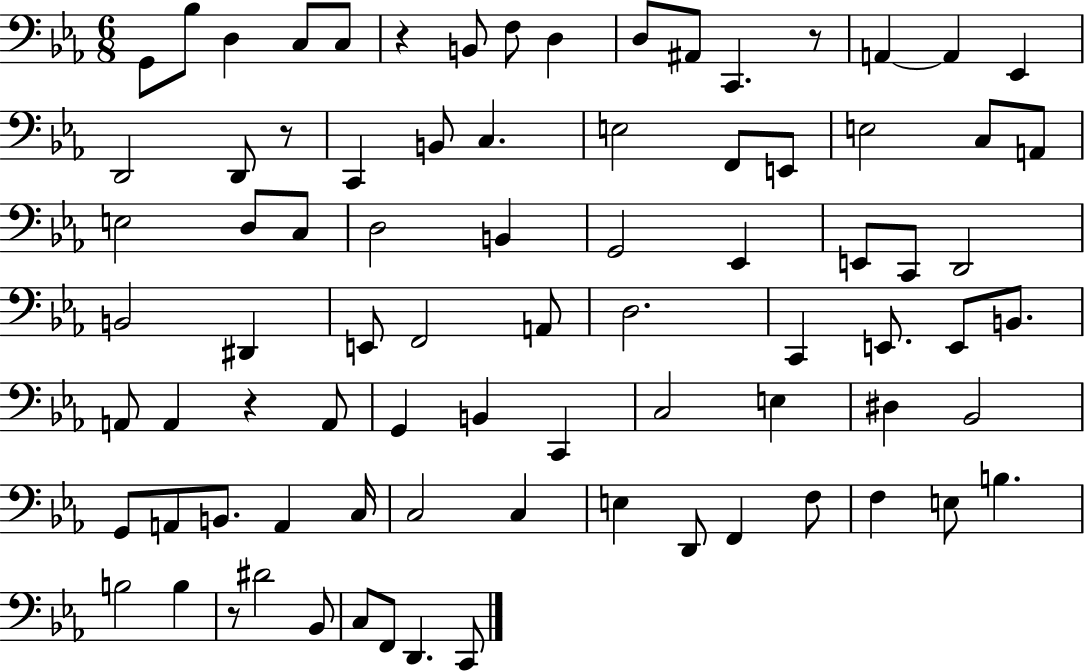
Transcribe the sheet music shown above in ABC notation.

X:1
T:
M:6/8
L:1/8
K:Eb clef=bass
G,, B, D,2 C, C, | z2 =B,, F, D,2 | D, ^A,, C,,3 z | =A,,2- =A,,2 E,,2 |
D,,4 D,, z | C,,2 =B,, C,3 | =E,4 F,, =E,, | =E,4 C, =A,, |
=E,4 D, C, | D,4 =B,,2 | G,,4 E,,2 | =E,, C,, D,,4 |
=B,,4 ^D,,2 | =E,, F,,4 =A,, | D,6 | C,,2 =E,,3/2 =E,, =B,,3/2 |
=A,, =A,,2 z2 =A,, | G,,2 =B,,2 C,,2 | C,4 =E,2 | ^D,2 B,,4 |
G,, =A,, =B,,3/2 =A,,2 C,/2 | C,4 C,2 | =E,2 D,, F,,2 F, | F,2 =E, =B,3 |
=B,4 =B,2 | z ^D4 B,, | C, F,, D,,3 C,, |]